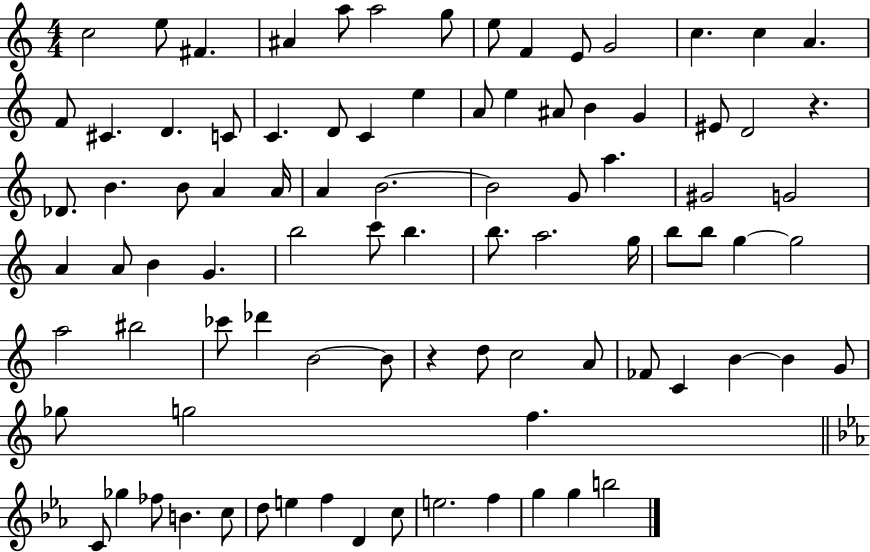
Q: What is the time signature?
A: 4/4